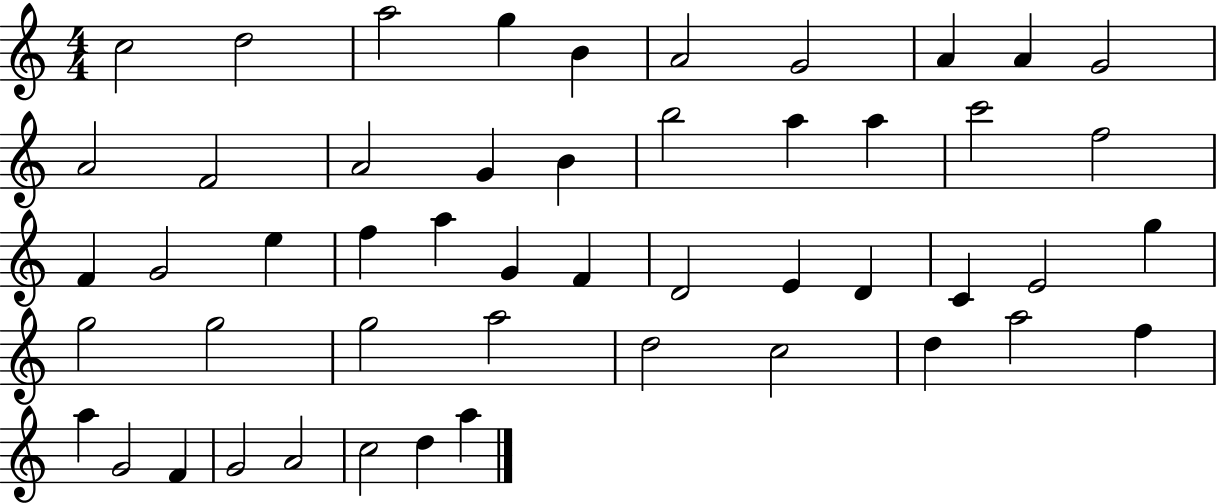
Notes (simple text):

C5/h D5/h A5/h G5/q B4/q A4/h G4/h A4/q A4/q G4/h A4/h F4/h A4/h G4/q B4/q B5/h A5/q A5/q C6/h F5/h F4/q G4/h E5/q F5/q A5/q G4/q F4/q D4/h E4/q D4/q C4/q E4/h G5/q G5/h G5/h G5/h A5/h D5/h C5/h D5/q A5/h F5/q A5/q G4/h F4/q G4/h A4/h C5/h D5/q A5/q